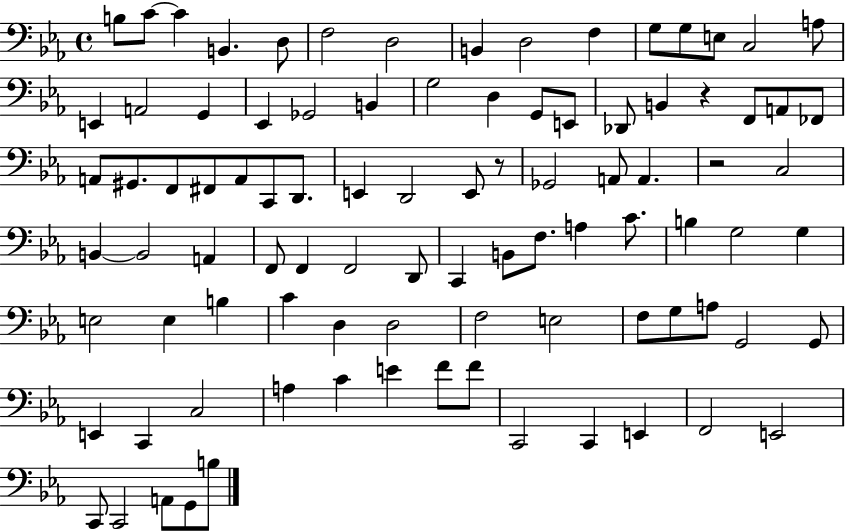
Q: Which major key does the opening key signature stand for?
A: Eb major